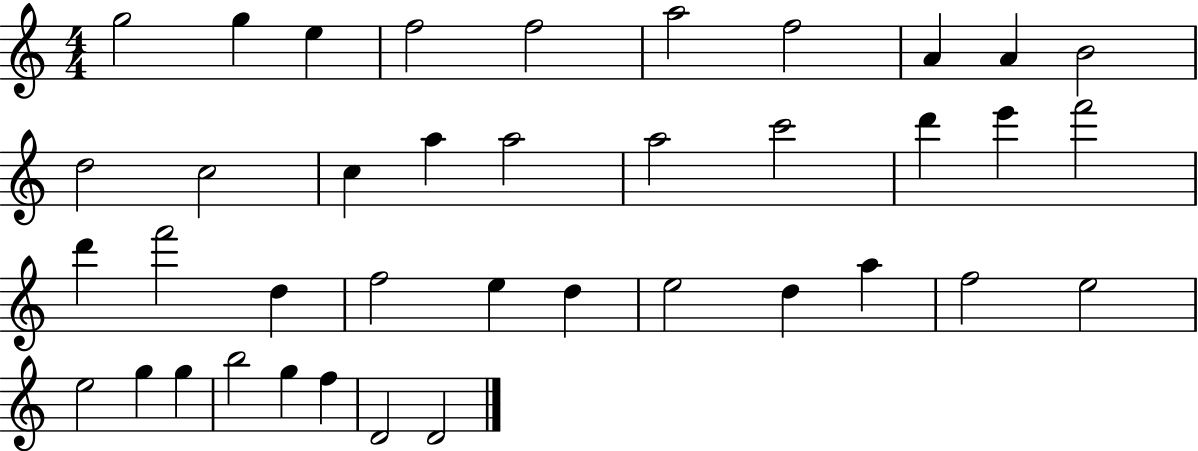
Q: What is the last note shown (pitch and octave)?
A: D4